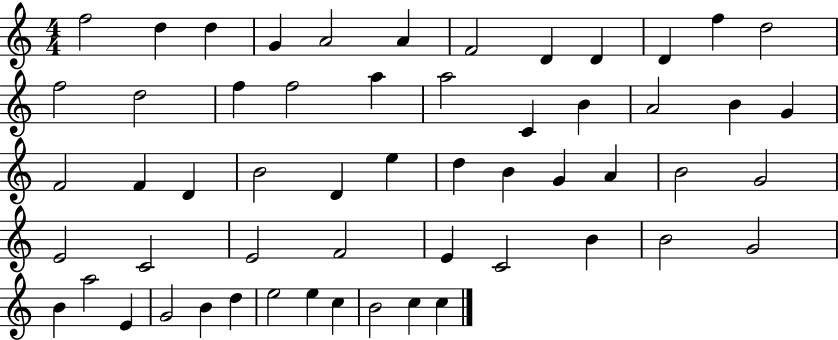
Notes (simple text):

F5/h D5/q D5/q G4/q A4/h A4/q F4/h D4/q D4/q D4/q F5/q D5/h F5/h D5/h F5/q F5/h A5/q A5/h C4/q B4/q A4/h B4/q G4/q F4/h F4/q D4/q B4/h D4/q E5/q D5/q B4/q G4/q A4/q B4/h G4/h E4/h C4/h E4/h F4/h E4/q C4/h B4/q B4/h G4/h B4/q A5/h E4/q G4/h B4/q D5/q E5/h E5/q C5/q B4/h C5/q C5/q